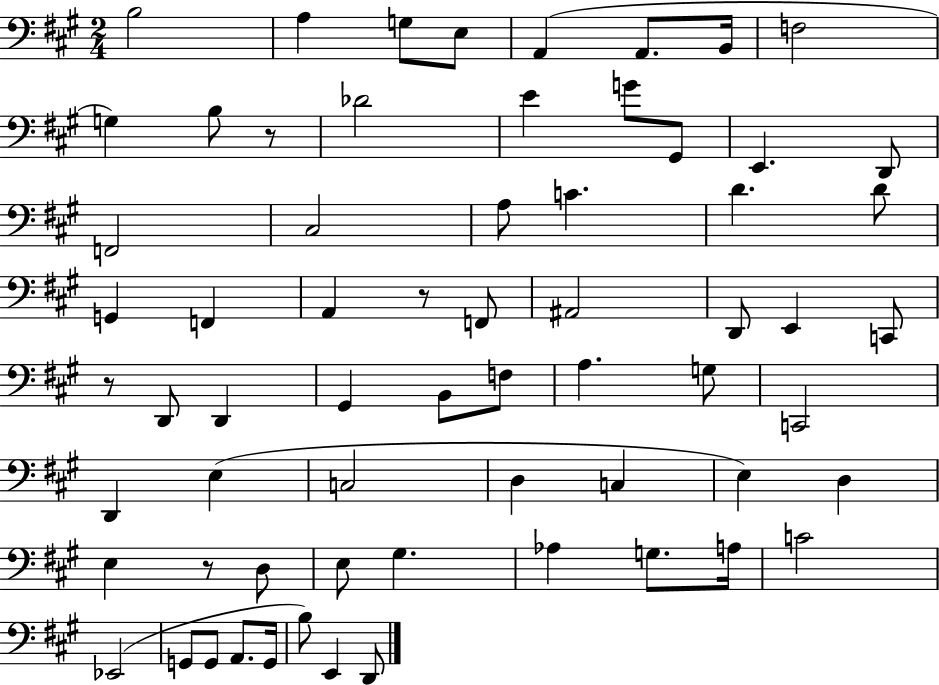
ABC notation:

X:1
T:
M:2/4
L:1/8
K:A clef=bass
B,4 | A,2 =G, E, | (A,,2 A,,3/2 B,,/2 | =F,4 |
=G,2) B, z | _D4 | E2 =G ^G,, | E,,3 D,, |
=F,,4 | C,4 | A, =C3 | D3 D |
=G,,2 =F,,2 | A,,2 z =F,, | ^A,,4 | D,, E,,2 =C,, |
z D,, D,,2 | G,,2 B,, =F, | A,3 =G, | =C,,4 |
D,,2 (E,2 | =C,4 | D,2 =C,2 | E,2) D,2 |
E,2 z D, | E, G,3 | _A,2 =G,3/2 =A,/2 | =C4 |
(_E,,4 | =G,, =G,, A,,3/2 =G,,/2 | B,) E,,2 D,, |]